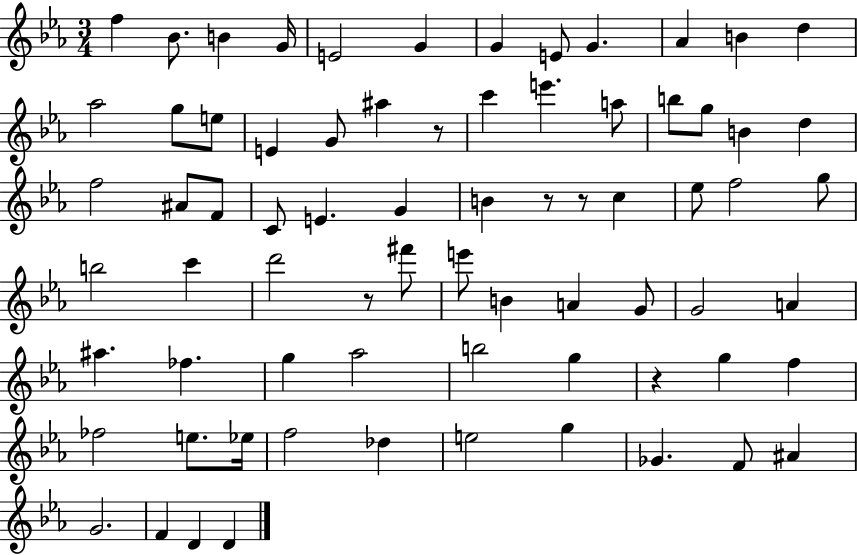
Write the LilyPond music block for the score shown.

{
  \clef treble
  \numericTimeSignature
  \time 3/4
  \key ees \major
  f''4 bes'8. b'4 g'16 | e'2 g'4 | g'4 e'8 g'4. | aes'4 b'4 d''4 | \break aes''2 g''8 e''8 | e'4 g'8 ais''4 r8 | c'''4 e'''4. a''8 | b''8 g''8 b'4 d''4 | \break f''2 ais'8 f'8 | c'8 e'4. g'4 | b'4 r8 r8 c''4 | ees''8 f''2 g''8 | \break b''2 c'''4 | d'''2 r8 fis'''8 | e'''8 b'4 a'4 g'8 | g'2 a'4 | \break ais''4. fes''4. | g''4 aes''2 | b''2 g''4 | r4 g''4 f''4 | \break fes''2 e''8. ees''16 | f''2 des''4 | e''2 g''4 | ges'4. f'8 ais'4 | \break g'2. | f'4 d'4 d'4 | \bar "|."
}